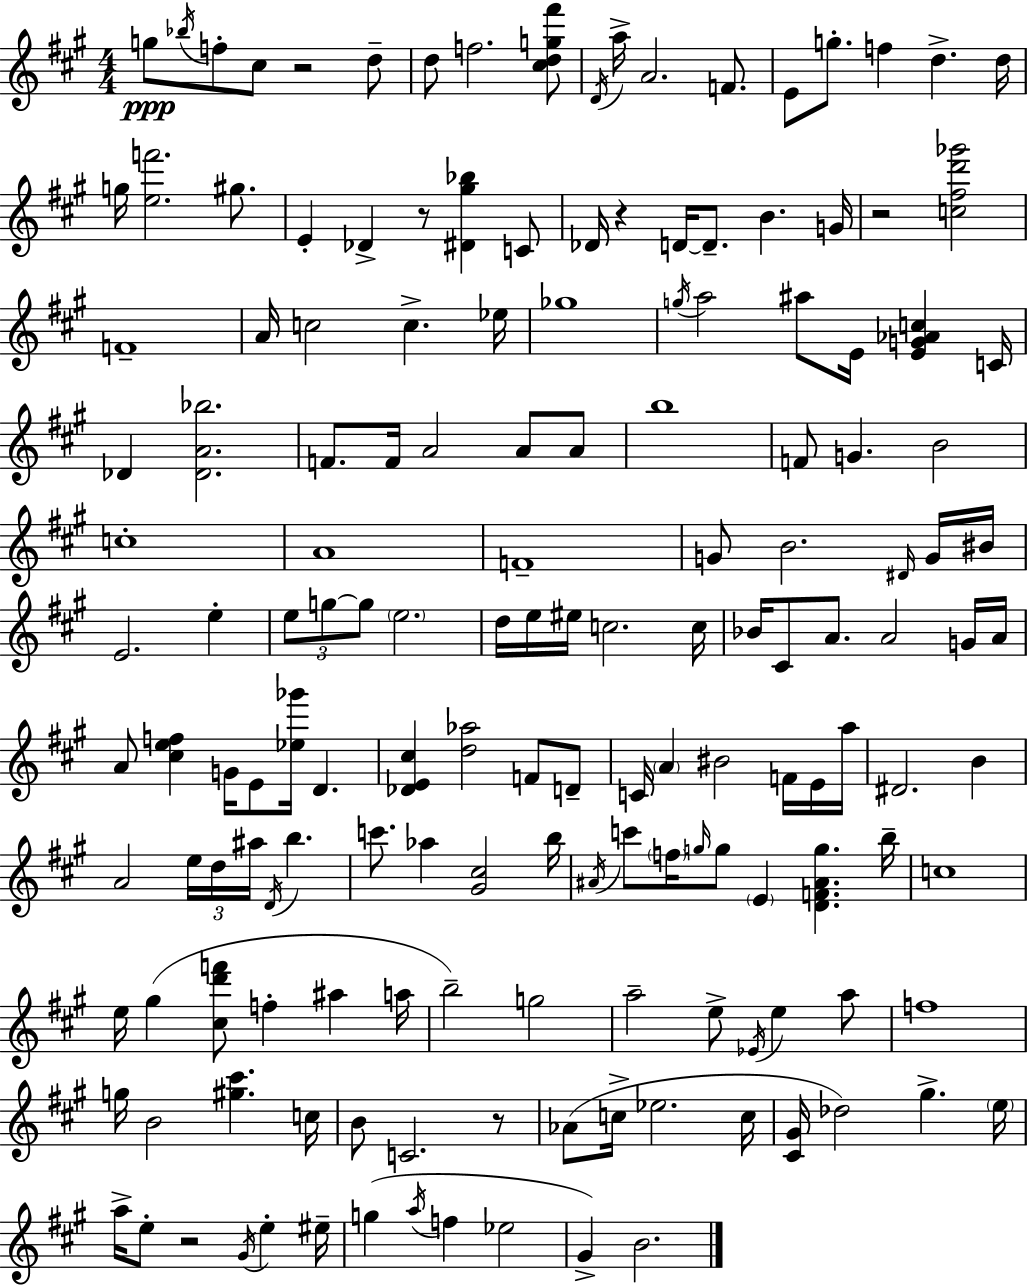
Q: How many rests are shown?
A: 6